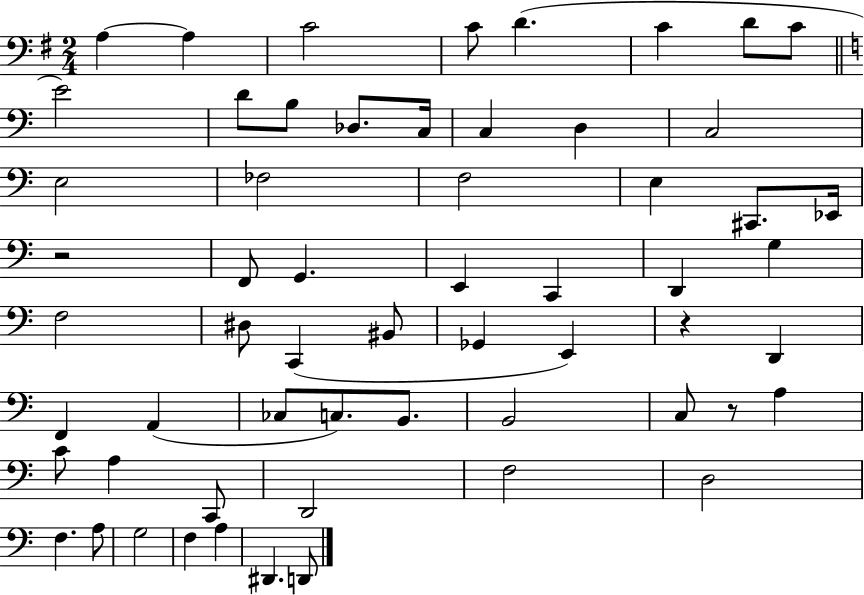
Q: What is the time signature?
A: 2/4